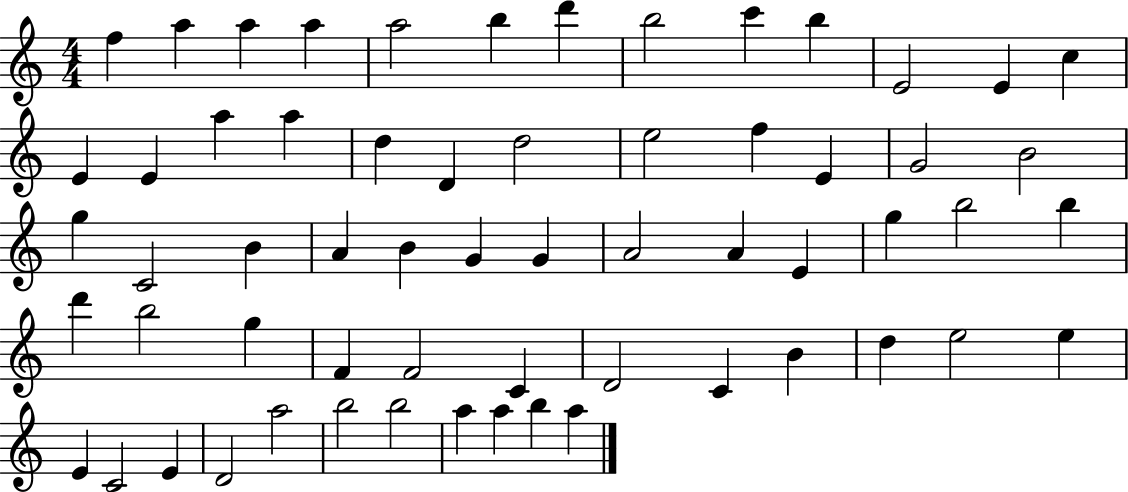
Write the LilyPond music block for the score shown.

{
  \clef treble
  \numericTimeSignature
  \time 4/4
  \key c \major
  f''4 a''4 a''4 a''4 | a''2 b''4 d'''4 | b''2 c'''4 b''4 | e'2 e'4 c''4 | \break e'4 e'4 a''4 a''4 | d''4 d'4 d''2 | e''2 f''4 e'4 | g'2 b'2 | \break g''4 c'2 b'4 | a'4 b'4 g'4 g'4 | a'2 a'4 e'4 | g''4 b''2 b''4 | \break d'''4 b''2 g''4 | f'4 f'2 c'4 | d'2 c'4 b'4 | d''4 e''2 e''4 | \break e'4 c'2 e'4 | d'2 a''2 | b''2 b''2 | a''4 a''4 b''4 a''4 | \break \bar "|."
}